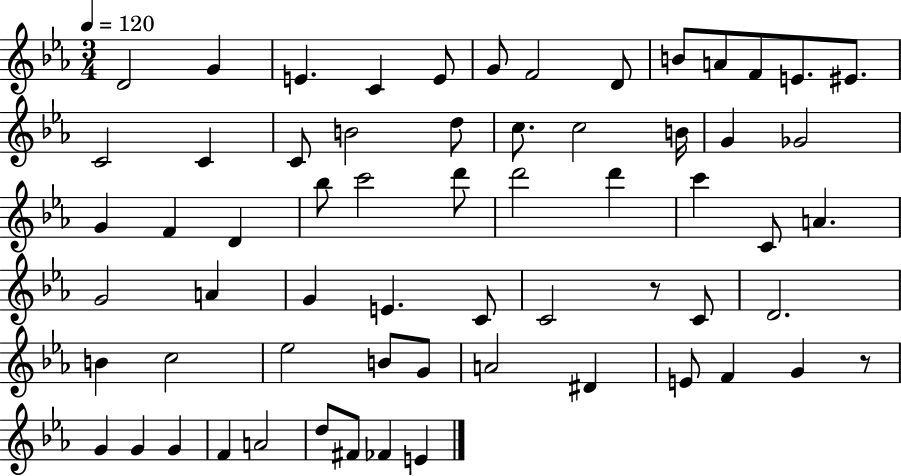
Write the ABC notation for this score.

X:1
T:
M:3/4
L:1/8
Q:1/4=120
K:Eb
D4 G2 | =E3 C2 =E | G F4 D | =B =A F =E3/2 ^E3/2 |
C4 C2 | C =B4 d | c3/2 c4 =B/2 | G2 _G4 |
G2 F2 D2 | b c'4 d' | d'4 d'2 | c'2 C =A3 |
G4 =A2 | G2 =E3 C | C4 z C | D6 |
=B2 c4 | e4 =B G | =A4 ^D2 | =E F2 G2 z |
G2 G2 G2 | F2 =A4 | d ^F _F2 =E2 |]